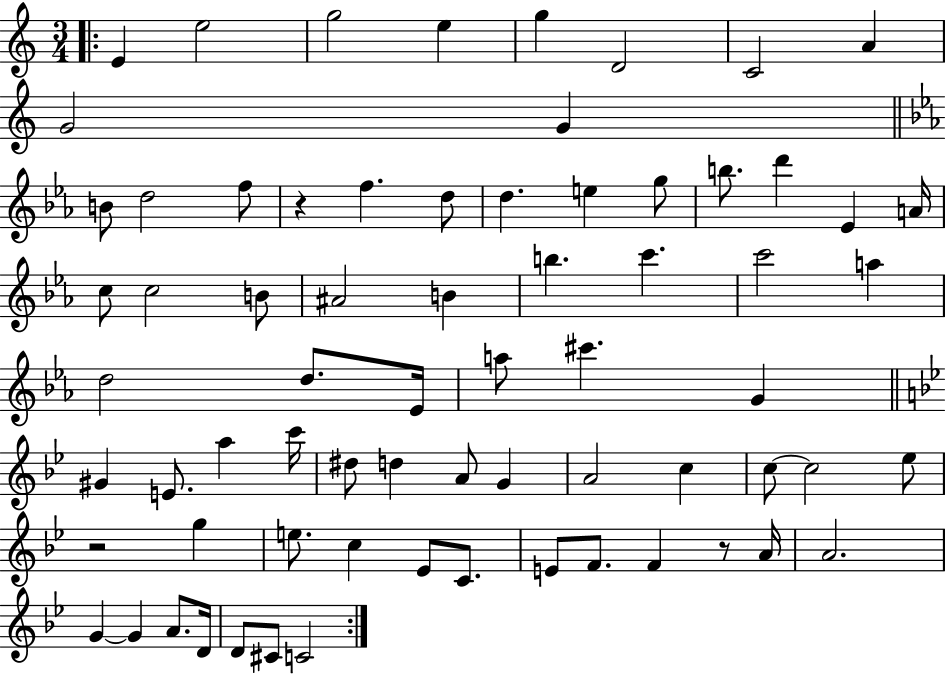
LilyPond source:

{
  \clef treble
  \numericTimeSignature
  \time 3/4
  \key c \major
  \repeat volta 2 { \bar ".|:" e'4 e''2 | g''2 e''4 | g''4 d'2 | c'2 a'4 | \break g'2 g'4 | \bar "||" \break \key ees \major b'8 d''2 f''8 | r4 f''4. d''8 | d''4. e''4 g''8 | b''8. d'''4 ees'4 a'16 | \break c''8 c''2 b'8 | ais'2 b'4 | b''4. c'''4. | c'''2 a''4 | \break d''2 d''8. ees'16 | a''8 cis'''4. g'4 | \bar "||" \break \key bes \major gis'4 e'8. a''4 c'''16 | dis''8 d''4 a'8 g'4 | a'2 c''4 | c''8~ c''2 ees''8 | \break r2 g''4 | e''8. c''4 ees'8 c'8. | e'8 f'8. f'4 r8 a'16 | a'2. | \break g'4~ g'4 a'8. d'16 | d'8 cis'8 c'2 | }
}